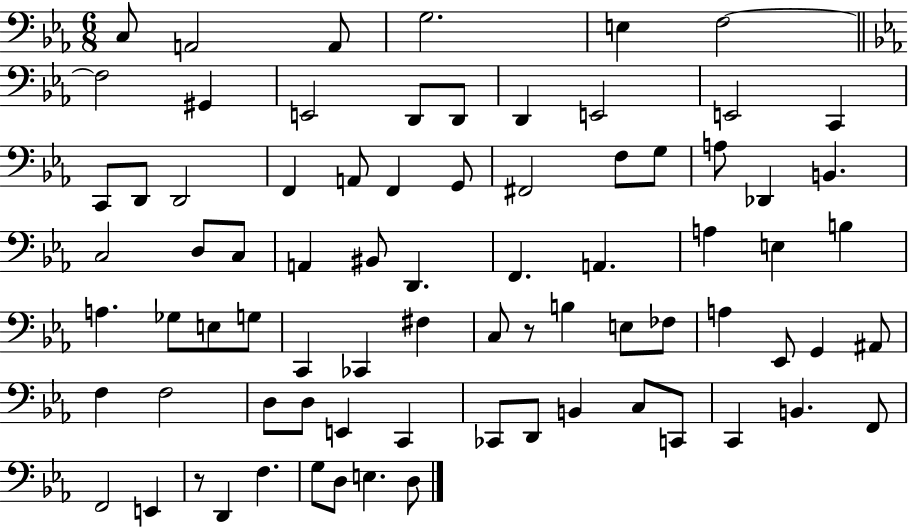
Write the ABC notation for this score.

X:1
T:
M:6/8
L:1/8
K:Eb clef=bass
C, =A,,4 =A,, | G,6 | =E,2 F,4- ||
K:Eb clef=bass
F,4 ^G,,2 | =E,,4 D,, D,, | D,,2 =E,,4 | =E,,4 C,,2 |
C,, D,, D,,4 | F,,2 =A,, F,,2 G,, | ^F,,4 =F, G, | =A, _D,,2 =B,,3 |
C,4 D, C, | =A,,2 ^B,, D,,3 | F,,3 =A,,3 | =A,2 =E,2 =B,2 |
=A,3 _G, =E, =G, | C,,2 _C,,2 ^F,2 | C, z =B,2 =E, _F, | =A,2 E,, G,,2 ^A,, |
F,2 F,4 | D, D, =E,,2 C,,2 | _C,, D,, =B,,2 =C, =C,, | C,,2 =B,,3 F,, |
F,,4 =E,,2 | z D,,2 F,3 | G, D, =E,3 D, |]